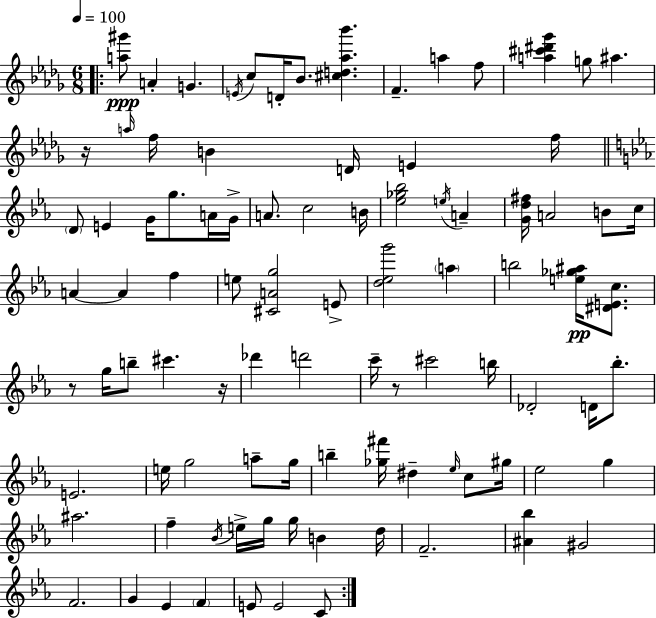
X:1
T:
M:6/8
L:1/8
Q:1/4=100
K:Bbm
|: !ppp![=a^g'] .=A2 =G3 | {/=E/2} c .=D/2 B3/2 [^c=dab']3 | !tenuto!F3 =a2 f | [=a^c'^d'g']2 =g ^a3 |
z/2 {=a/2} f/2 =B2 =D/2 =E2 f/2 ||
K:Eb
D =E2 G/2 g3/2 =A/2 !accent!G/2 | =A3/2 c4 =B/2 | [e_gb]4 {/=e/2} !tenuto!=A2 | [Gd^f]/2 =A4 =B c/2 |
=A2- =A2 f2 | =e [^C=Ag]4 !accent!=E | [deg']4 =a2 | =b4 !pp![=e_g^a]/2 [^D=Ec]3/2 |
z g/2 !tenuto!=b ^c'3 z/2 | _d'2 =d'4 | !tenuto!c'/2 z ^c'4 =b/2 | ._D4 =D/2 .b3/2 |
=E6 | =e/2 g4 !tenuto!=a g/2 | !tenuto!=b2 [_g^f']/2 !tenuto!^d2 {e/2} c ^g/2 | e4 g2 |
^a6 | !tenuto!f2 {/B/2} !accent!=e/2 g/2 g/2 =B2 d/2 | !tenuto!F6 | [^Ab]2 ^G4 |
F6 | G2 E2 F2 | =E =E4 C :|